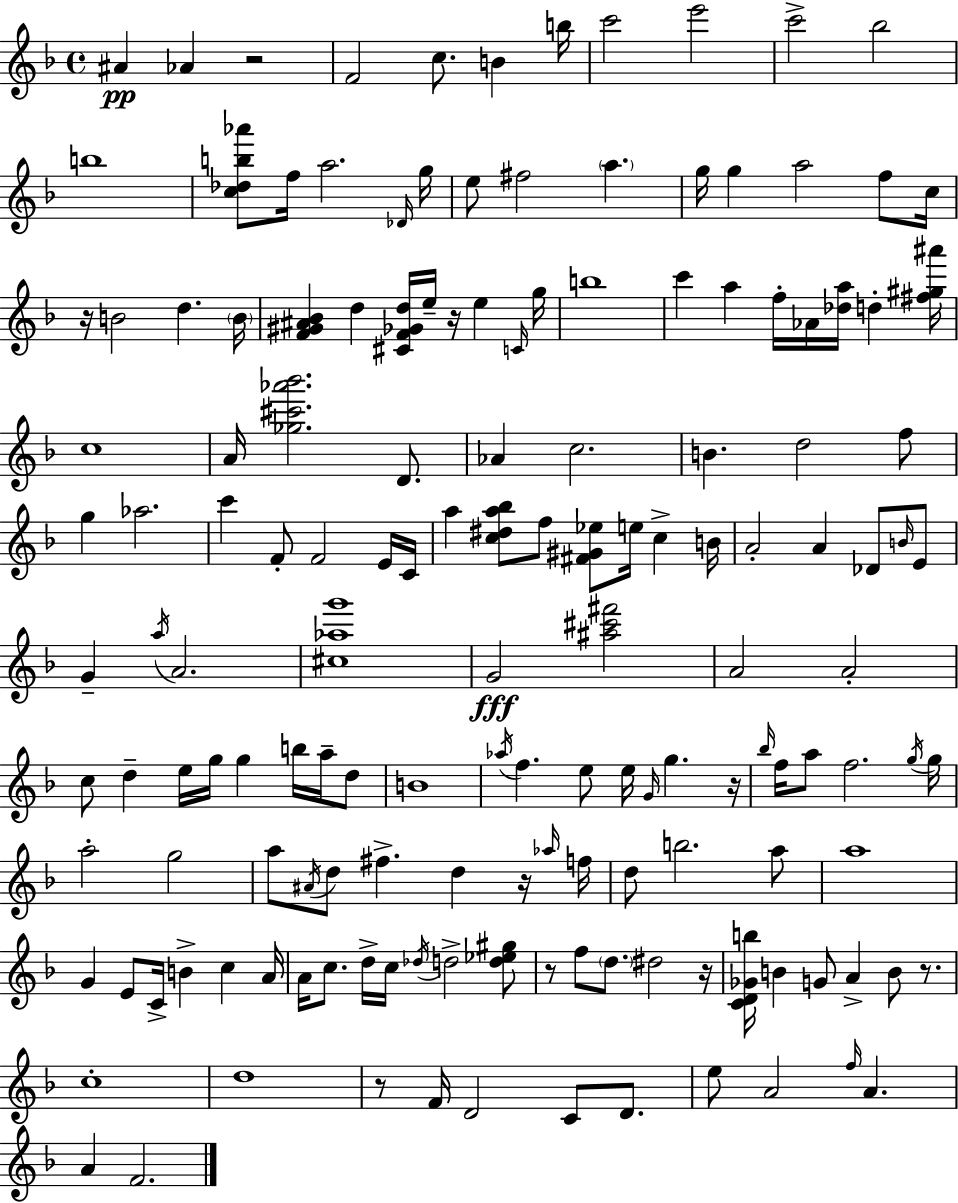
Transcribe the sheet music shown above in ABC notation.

X:1
T:
M:C
L:1/8
K:F
!pp!^A2 _A2 z4 | F4 c3/2 =B2 =b/2 | c'4 e'4 | !accent!c'4 b4 |
=b8 | [c_d=b_a'] f/2 =a6 {_D/2} g/2 | e ^f4 a3 | g/2 g2 a4 f c/2 |
z/2 =B4 d3 =B/2 | [F^G^AB]2 d2 [^CF_Gd]/2 !tenuto!e/2 z/2 e2 {=C/2} =g/2 | =b8 | c'2 a2 .f/2 _A/2 [_d=a]/2 .=d2 [^f^g^a']/2 |
c8 | A/2 [_g^c'_a'b']6 D3/2 | _A2 c6 | =B3 d4 f |
g2 _a6 | c'2 .F F4 E/2 C/2 | a2 [c^dab] f [^F^G_e] =e/2 !accent!c2 =B/2 | .A4 A2 _D {=B/2} E |
!tenuto!G2 {/a/2} A6 | [^c_ag']8 | !fff!G4 [^a^c'^f']4 | A4 .A4 |
c !tenuto!d2 e/2 g/2 g2 =b/2 !tenuto!a/2 d | =B8 | {/_a/2} f3 e e/2 {G/2} g3 z/2 | {b/2} f/2 a f6 {/g/2} g/2 |
.a4 g4 | a {/^A/2} d !accent!^f3 d2 z/2 {_a/2} =f/2 | d =b6 a | a8 |
G2 E !accent!C/2 !accent!=B2 c2 A/2 | A/2 c3/2 !accent!d/2 c/2 {/_d/2} !accent!=d4 [=d_e^g] | z f d3/2 ^d4 z/2 | [CD_G=b]/2 =B2 =G !accent!A2 =B z3/2 |
.c8 | d8 | z F/2 D4 C D3/2 | e A4 {f/2} A3 |
A2 F6 |]